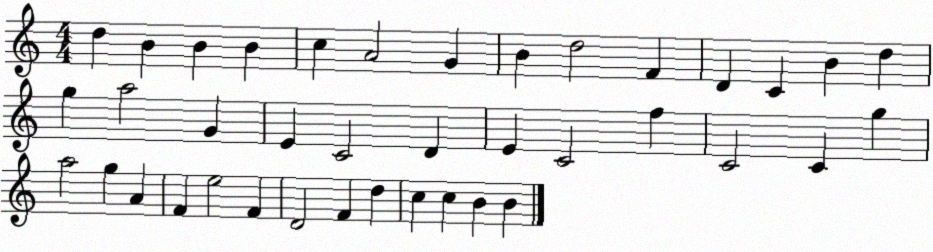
X:1
T:
M:4/4
L:1/8
K:C
d2 B2 B2 B2 | c2 A4 G2 | B2 d4 F2 | D2 C2 B2 d2 |
g2 a4 G2 | E2 C4 D2 | E2 C4 f2 | C4 C2 g2 |
a4 g2 A2 | F2 e4 F2 | D4 F2 d2 | c2 c2 B2 B2 |]